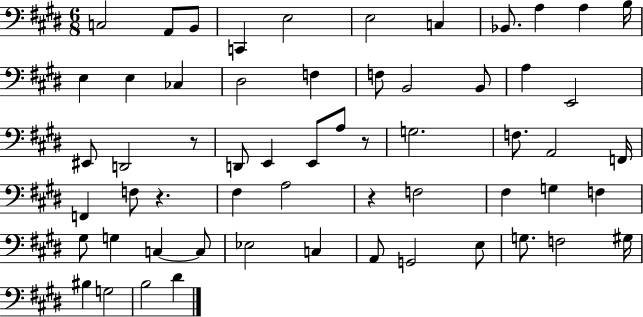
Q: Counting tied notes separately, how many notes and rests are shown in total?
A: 59